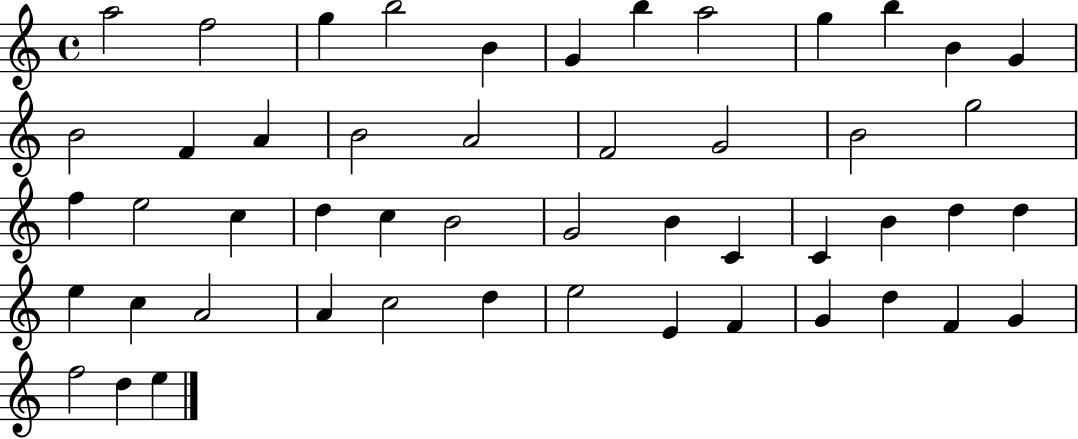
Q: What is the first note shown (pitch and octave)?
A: A5